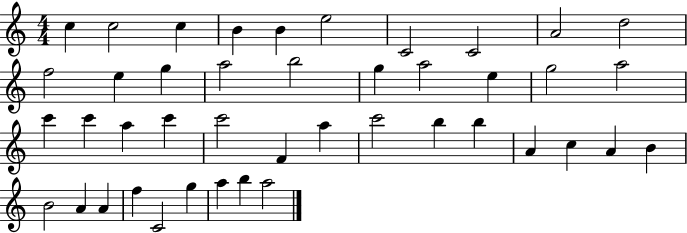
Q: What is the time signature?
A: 4/4